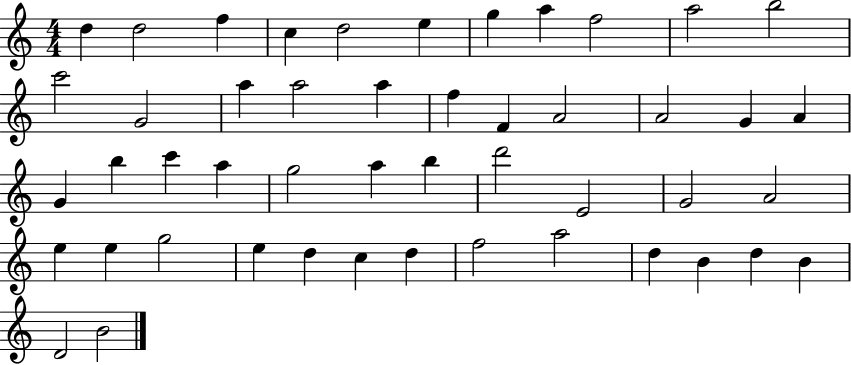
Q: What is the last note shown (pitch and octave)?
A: B4